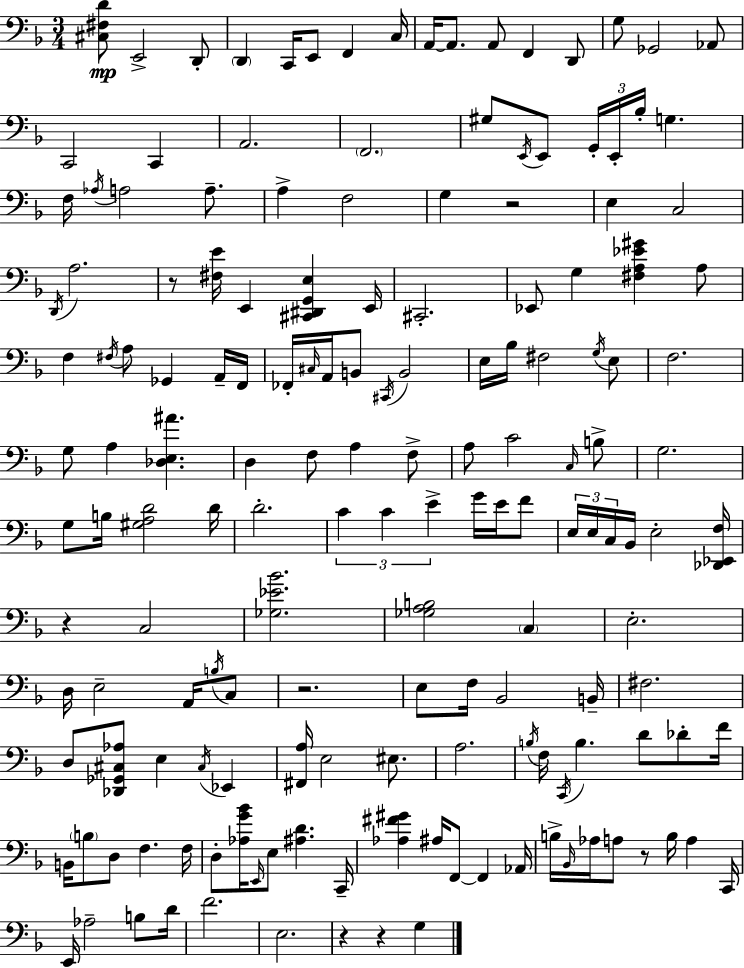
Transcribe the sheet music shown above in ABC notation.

X:1
T:
M:3/4
L:1/8
K:Dm clef=bass
!mp![^C,^F,D] !accent!E,,4 .D,, | D,,2 C,,/2 E,, F,,2 C,/2 | A,,/2- A,,3/2 A,, F,,2 D,, | G, _G,,4 _A,, |
C,,4 C,,2 | A,,6 | F,,6 | ^G, {/E,,/2} E,, (3.=G,,/2 .E,,/2 .B,/2 =G,3 |
F,/2 {/_A,/2} =A,4 !tenuto!=A,3/2 | !accent!A,2 F,4 | G,2 z4 | E,2 C,4 |
{/D,,/2} A,6 | z [^F,E]/2 E,,2 [^C,,^D,,G,,E,]2 E,,/2 | .^C,,6 | _E,, G,2 [^F,A,_E^G]2 A, |
F,2 {/^F,/2} A, _G,,2 !tenuto!A,,/2 =F,,/2 | ._F,,/2 {^C,/2} A,,/2 =B,, {/^C,,/2} =B,,4 | E,/2 B,/2 ^F,4 {/G,/2} E, | F,6 |
G, A,2 [_D,E,^A]3 | D,2 F, A,2 !accent!F, | A, C4 {C,/2} !accent!=B, | G,6 |
G, =B,/2 [^G,A,D]4 D/2 | .D6 | (3C2 C2 !accent!E2 G/2 E/2 F | (3E,/2 E,/2 C,/2 B,,/2 .E,4 [_D,,_E,,F,]/2 |
z2 C,4 | [_G,_EB]6 | [_G,A,=B,]4 C,2 | .E,6 |
D,/2 !tenuto!E,4 A,,/2 {/=B,/2} C, | z6 | E, F,/2 B,,4 !tenuto!=B,,/2 | ^F,6 |
D, [_D,,_G,,^C,_A,] E,2 {/^C,/2} _E,,2 | [^F,,A,]/2 E,4 ^E,3/2 | A,6 | {/=B,/2} F,/2 {/C,,/2} =B,3 D ._D F/2 |
=B,,/2 =B, D, F,3 F,/2 | .D, [_A,GB]/2 {E,,/2} E, [^A,D]3 !tenuto!C,,/2 | [_A,^F^G]2 ^A,/2 =F,,- =F,,2 _A,,/2 | !accent!=B,/2 {_B,,/2} _A,/2 =A, z =B,/2 =A,2 C,,/2 |
E,,/2 !tenuto!_A,4 =B, D/2 | F6 | E,6 | z2 z2 G,2 |]